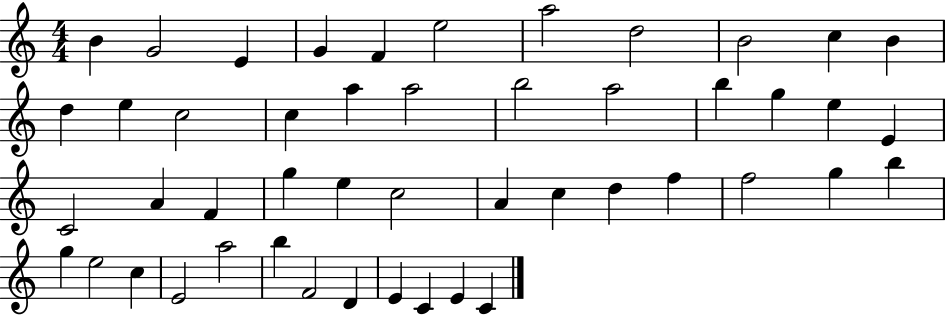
B4/q G4/h E4/q G4/q F4/q E5/h A5/h D5/h B4/h C5/q B4/q D5/q E5/q C5/h C5/q A5/q A5/h B5/h A5/h B5/q G5/q E5/q E4/q C4/h A4/q F4/q G5/q E5/q C5/h A4/q C5/q D5/q F5/q F5/h G5/q B5/q G5/q E5/h C5/q E4/h A5/h B5/q F4/h D4/q E4/q C4/q E4/q C4/q